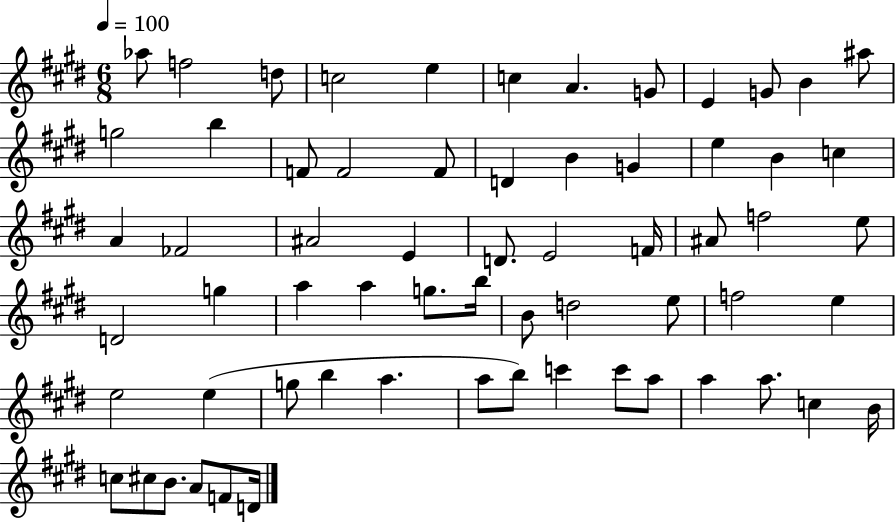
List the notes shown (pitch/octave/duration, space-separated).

Ab5/e F5/h D5/e C5/h E5/q C5/q A4/q. G4/e E4/q G4/e B4/q A#5/e G5/h B5/q F4/e F4/h F4/e D4/q B4/q G4/q E5/q B4/q C5/q A4/q Fb4/h A#4/h E4/q D4/e. E4/h F4/s A#4/e F5/h E5/e D4/h G5/q A5/q A5/q G5/e. B5/s B4/e D5/h E5/e F5/h E5/q E5/h E5/q G5/e B5/q A5/q. A5/e B5/e C6/q C6/e A5/e A5/q A5/e. C5/q B4/s C5/e C#5/e B4/e. A4/e F4/e D4/s